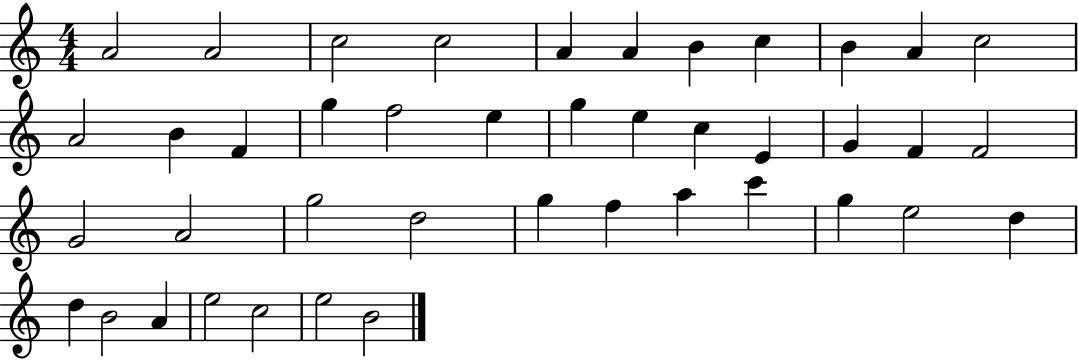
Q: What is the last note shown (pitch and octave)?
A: B4